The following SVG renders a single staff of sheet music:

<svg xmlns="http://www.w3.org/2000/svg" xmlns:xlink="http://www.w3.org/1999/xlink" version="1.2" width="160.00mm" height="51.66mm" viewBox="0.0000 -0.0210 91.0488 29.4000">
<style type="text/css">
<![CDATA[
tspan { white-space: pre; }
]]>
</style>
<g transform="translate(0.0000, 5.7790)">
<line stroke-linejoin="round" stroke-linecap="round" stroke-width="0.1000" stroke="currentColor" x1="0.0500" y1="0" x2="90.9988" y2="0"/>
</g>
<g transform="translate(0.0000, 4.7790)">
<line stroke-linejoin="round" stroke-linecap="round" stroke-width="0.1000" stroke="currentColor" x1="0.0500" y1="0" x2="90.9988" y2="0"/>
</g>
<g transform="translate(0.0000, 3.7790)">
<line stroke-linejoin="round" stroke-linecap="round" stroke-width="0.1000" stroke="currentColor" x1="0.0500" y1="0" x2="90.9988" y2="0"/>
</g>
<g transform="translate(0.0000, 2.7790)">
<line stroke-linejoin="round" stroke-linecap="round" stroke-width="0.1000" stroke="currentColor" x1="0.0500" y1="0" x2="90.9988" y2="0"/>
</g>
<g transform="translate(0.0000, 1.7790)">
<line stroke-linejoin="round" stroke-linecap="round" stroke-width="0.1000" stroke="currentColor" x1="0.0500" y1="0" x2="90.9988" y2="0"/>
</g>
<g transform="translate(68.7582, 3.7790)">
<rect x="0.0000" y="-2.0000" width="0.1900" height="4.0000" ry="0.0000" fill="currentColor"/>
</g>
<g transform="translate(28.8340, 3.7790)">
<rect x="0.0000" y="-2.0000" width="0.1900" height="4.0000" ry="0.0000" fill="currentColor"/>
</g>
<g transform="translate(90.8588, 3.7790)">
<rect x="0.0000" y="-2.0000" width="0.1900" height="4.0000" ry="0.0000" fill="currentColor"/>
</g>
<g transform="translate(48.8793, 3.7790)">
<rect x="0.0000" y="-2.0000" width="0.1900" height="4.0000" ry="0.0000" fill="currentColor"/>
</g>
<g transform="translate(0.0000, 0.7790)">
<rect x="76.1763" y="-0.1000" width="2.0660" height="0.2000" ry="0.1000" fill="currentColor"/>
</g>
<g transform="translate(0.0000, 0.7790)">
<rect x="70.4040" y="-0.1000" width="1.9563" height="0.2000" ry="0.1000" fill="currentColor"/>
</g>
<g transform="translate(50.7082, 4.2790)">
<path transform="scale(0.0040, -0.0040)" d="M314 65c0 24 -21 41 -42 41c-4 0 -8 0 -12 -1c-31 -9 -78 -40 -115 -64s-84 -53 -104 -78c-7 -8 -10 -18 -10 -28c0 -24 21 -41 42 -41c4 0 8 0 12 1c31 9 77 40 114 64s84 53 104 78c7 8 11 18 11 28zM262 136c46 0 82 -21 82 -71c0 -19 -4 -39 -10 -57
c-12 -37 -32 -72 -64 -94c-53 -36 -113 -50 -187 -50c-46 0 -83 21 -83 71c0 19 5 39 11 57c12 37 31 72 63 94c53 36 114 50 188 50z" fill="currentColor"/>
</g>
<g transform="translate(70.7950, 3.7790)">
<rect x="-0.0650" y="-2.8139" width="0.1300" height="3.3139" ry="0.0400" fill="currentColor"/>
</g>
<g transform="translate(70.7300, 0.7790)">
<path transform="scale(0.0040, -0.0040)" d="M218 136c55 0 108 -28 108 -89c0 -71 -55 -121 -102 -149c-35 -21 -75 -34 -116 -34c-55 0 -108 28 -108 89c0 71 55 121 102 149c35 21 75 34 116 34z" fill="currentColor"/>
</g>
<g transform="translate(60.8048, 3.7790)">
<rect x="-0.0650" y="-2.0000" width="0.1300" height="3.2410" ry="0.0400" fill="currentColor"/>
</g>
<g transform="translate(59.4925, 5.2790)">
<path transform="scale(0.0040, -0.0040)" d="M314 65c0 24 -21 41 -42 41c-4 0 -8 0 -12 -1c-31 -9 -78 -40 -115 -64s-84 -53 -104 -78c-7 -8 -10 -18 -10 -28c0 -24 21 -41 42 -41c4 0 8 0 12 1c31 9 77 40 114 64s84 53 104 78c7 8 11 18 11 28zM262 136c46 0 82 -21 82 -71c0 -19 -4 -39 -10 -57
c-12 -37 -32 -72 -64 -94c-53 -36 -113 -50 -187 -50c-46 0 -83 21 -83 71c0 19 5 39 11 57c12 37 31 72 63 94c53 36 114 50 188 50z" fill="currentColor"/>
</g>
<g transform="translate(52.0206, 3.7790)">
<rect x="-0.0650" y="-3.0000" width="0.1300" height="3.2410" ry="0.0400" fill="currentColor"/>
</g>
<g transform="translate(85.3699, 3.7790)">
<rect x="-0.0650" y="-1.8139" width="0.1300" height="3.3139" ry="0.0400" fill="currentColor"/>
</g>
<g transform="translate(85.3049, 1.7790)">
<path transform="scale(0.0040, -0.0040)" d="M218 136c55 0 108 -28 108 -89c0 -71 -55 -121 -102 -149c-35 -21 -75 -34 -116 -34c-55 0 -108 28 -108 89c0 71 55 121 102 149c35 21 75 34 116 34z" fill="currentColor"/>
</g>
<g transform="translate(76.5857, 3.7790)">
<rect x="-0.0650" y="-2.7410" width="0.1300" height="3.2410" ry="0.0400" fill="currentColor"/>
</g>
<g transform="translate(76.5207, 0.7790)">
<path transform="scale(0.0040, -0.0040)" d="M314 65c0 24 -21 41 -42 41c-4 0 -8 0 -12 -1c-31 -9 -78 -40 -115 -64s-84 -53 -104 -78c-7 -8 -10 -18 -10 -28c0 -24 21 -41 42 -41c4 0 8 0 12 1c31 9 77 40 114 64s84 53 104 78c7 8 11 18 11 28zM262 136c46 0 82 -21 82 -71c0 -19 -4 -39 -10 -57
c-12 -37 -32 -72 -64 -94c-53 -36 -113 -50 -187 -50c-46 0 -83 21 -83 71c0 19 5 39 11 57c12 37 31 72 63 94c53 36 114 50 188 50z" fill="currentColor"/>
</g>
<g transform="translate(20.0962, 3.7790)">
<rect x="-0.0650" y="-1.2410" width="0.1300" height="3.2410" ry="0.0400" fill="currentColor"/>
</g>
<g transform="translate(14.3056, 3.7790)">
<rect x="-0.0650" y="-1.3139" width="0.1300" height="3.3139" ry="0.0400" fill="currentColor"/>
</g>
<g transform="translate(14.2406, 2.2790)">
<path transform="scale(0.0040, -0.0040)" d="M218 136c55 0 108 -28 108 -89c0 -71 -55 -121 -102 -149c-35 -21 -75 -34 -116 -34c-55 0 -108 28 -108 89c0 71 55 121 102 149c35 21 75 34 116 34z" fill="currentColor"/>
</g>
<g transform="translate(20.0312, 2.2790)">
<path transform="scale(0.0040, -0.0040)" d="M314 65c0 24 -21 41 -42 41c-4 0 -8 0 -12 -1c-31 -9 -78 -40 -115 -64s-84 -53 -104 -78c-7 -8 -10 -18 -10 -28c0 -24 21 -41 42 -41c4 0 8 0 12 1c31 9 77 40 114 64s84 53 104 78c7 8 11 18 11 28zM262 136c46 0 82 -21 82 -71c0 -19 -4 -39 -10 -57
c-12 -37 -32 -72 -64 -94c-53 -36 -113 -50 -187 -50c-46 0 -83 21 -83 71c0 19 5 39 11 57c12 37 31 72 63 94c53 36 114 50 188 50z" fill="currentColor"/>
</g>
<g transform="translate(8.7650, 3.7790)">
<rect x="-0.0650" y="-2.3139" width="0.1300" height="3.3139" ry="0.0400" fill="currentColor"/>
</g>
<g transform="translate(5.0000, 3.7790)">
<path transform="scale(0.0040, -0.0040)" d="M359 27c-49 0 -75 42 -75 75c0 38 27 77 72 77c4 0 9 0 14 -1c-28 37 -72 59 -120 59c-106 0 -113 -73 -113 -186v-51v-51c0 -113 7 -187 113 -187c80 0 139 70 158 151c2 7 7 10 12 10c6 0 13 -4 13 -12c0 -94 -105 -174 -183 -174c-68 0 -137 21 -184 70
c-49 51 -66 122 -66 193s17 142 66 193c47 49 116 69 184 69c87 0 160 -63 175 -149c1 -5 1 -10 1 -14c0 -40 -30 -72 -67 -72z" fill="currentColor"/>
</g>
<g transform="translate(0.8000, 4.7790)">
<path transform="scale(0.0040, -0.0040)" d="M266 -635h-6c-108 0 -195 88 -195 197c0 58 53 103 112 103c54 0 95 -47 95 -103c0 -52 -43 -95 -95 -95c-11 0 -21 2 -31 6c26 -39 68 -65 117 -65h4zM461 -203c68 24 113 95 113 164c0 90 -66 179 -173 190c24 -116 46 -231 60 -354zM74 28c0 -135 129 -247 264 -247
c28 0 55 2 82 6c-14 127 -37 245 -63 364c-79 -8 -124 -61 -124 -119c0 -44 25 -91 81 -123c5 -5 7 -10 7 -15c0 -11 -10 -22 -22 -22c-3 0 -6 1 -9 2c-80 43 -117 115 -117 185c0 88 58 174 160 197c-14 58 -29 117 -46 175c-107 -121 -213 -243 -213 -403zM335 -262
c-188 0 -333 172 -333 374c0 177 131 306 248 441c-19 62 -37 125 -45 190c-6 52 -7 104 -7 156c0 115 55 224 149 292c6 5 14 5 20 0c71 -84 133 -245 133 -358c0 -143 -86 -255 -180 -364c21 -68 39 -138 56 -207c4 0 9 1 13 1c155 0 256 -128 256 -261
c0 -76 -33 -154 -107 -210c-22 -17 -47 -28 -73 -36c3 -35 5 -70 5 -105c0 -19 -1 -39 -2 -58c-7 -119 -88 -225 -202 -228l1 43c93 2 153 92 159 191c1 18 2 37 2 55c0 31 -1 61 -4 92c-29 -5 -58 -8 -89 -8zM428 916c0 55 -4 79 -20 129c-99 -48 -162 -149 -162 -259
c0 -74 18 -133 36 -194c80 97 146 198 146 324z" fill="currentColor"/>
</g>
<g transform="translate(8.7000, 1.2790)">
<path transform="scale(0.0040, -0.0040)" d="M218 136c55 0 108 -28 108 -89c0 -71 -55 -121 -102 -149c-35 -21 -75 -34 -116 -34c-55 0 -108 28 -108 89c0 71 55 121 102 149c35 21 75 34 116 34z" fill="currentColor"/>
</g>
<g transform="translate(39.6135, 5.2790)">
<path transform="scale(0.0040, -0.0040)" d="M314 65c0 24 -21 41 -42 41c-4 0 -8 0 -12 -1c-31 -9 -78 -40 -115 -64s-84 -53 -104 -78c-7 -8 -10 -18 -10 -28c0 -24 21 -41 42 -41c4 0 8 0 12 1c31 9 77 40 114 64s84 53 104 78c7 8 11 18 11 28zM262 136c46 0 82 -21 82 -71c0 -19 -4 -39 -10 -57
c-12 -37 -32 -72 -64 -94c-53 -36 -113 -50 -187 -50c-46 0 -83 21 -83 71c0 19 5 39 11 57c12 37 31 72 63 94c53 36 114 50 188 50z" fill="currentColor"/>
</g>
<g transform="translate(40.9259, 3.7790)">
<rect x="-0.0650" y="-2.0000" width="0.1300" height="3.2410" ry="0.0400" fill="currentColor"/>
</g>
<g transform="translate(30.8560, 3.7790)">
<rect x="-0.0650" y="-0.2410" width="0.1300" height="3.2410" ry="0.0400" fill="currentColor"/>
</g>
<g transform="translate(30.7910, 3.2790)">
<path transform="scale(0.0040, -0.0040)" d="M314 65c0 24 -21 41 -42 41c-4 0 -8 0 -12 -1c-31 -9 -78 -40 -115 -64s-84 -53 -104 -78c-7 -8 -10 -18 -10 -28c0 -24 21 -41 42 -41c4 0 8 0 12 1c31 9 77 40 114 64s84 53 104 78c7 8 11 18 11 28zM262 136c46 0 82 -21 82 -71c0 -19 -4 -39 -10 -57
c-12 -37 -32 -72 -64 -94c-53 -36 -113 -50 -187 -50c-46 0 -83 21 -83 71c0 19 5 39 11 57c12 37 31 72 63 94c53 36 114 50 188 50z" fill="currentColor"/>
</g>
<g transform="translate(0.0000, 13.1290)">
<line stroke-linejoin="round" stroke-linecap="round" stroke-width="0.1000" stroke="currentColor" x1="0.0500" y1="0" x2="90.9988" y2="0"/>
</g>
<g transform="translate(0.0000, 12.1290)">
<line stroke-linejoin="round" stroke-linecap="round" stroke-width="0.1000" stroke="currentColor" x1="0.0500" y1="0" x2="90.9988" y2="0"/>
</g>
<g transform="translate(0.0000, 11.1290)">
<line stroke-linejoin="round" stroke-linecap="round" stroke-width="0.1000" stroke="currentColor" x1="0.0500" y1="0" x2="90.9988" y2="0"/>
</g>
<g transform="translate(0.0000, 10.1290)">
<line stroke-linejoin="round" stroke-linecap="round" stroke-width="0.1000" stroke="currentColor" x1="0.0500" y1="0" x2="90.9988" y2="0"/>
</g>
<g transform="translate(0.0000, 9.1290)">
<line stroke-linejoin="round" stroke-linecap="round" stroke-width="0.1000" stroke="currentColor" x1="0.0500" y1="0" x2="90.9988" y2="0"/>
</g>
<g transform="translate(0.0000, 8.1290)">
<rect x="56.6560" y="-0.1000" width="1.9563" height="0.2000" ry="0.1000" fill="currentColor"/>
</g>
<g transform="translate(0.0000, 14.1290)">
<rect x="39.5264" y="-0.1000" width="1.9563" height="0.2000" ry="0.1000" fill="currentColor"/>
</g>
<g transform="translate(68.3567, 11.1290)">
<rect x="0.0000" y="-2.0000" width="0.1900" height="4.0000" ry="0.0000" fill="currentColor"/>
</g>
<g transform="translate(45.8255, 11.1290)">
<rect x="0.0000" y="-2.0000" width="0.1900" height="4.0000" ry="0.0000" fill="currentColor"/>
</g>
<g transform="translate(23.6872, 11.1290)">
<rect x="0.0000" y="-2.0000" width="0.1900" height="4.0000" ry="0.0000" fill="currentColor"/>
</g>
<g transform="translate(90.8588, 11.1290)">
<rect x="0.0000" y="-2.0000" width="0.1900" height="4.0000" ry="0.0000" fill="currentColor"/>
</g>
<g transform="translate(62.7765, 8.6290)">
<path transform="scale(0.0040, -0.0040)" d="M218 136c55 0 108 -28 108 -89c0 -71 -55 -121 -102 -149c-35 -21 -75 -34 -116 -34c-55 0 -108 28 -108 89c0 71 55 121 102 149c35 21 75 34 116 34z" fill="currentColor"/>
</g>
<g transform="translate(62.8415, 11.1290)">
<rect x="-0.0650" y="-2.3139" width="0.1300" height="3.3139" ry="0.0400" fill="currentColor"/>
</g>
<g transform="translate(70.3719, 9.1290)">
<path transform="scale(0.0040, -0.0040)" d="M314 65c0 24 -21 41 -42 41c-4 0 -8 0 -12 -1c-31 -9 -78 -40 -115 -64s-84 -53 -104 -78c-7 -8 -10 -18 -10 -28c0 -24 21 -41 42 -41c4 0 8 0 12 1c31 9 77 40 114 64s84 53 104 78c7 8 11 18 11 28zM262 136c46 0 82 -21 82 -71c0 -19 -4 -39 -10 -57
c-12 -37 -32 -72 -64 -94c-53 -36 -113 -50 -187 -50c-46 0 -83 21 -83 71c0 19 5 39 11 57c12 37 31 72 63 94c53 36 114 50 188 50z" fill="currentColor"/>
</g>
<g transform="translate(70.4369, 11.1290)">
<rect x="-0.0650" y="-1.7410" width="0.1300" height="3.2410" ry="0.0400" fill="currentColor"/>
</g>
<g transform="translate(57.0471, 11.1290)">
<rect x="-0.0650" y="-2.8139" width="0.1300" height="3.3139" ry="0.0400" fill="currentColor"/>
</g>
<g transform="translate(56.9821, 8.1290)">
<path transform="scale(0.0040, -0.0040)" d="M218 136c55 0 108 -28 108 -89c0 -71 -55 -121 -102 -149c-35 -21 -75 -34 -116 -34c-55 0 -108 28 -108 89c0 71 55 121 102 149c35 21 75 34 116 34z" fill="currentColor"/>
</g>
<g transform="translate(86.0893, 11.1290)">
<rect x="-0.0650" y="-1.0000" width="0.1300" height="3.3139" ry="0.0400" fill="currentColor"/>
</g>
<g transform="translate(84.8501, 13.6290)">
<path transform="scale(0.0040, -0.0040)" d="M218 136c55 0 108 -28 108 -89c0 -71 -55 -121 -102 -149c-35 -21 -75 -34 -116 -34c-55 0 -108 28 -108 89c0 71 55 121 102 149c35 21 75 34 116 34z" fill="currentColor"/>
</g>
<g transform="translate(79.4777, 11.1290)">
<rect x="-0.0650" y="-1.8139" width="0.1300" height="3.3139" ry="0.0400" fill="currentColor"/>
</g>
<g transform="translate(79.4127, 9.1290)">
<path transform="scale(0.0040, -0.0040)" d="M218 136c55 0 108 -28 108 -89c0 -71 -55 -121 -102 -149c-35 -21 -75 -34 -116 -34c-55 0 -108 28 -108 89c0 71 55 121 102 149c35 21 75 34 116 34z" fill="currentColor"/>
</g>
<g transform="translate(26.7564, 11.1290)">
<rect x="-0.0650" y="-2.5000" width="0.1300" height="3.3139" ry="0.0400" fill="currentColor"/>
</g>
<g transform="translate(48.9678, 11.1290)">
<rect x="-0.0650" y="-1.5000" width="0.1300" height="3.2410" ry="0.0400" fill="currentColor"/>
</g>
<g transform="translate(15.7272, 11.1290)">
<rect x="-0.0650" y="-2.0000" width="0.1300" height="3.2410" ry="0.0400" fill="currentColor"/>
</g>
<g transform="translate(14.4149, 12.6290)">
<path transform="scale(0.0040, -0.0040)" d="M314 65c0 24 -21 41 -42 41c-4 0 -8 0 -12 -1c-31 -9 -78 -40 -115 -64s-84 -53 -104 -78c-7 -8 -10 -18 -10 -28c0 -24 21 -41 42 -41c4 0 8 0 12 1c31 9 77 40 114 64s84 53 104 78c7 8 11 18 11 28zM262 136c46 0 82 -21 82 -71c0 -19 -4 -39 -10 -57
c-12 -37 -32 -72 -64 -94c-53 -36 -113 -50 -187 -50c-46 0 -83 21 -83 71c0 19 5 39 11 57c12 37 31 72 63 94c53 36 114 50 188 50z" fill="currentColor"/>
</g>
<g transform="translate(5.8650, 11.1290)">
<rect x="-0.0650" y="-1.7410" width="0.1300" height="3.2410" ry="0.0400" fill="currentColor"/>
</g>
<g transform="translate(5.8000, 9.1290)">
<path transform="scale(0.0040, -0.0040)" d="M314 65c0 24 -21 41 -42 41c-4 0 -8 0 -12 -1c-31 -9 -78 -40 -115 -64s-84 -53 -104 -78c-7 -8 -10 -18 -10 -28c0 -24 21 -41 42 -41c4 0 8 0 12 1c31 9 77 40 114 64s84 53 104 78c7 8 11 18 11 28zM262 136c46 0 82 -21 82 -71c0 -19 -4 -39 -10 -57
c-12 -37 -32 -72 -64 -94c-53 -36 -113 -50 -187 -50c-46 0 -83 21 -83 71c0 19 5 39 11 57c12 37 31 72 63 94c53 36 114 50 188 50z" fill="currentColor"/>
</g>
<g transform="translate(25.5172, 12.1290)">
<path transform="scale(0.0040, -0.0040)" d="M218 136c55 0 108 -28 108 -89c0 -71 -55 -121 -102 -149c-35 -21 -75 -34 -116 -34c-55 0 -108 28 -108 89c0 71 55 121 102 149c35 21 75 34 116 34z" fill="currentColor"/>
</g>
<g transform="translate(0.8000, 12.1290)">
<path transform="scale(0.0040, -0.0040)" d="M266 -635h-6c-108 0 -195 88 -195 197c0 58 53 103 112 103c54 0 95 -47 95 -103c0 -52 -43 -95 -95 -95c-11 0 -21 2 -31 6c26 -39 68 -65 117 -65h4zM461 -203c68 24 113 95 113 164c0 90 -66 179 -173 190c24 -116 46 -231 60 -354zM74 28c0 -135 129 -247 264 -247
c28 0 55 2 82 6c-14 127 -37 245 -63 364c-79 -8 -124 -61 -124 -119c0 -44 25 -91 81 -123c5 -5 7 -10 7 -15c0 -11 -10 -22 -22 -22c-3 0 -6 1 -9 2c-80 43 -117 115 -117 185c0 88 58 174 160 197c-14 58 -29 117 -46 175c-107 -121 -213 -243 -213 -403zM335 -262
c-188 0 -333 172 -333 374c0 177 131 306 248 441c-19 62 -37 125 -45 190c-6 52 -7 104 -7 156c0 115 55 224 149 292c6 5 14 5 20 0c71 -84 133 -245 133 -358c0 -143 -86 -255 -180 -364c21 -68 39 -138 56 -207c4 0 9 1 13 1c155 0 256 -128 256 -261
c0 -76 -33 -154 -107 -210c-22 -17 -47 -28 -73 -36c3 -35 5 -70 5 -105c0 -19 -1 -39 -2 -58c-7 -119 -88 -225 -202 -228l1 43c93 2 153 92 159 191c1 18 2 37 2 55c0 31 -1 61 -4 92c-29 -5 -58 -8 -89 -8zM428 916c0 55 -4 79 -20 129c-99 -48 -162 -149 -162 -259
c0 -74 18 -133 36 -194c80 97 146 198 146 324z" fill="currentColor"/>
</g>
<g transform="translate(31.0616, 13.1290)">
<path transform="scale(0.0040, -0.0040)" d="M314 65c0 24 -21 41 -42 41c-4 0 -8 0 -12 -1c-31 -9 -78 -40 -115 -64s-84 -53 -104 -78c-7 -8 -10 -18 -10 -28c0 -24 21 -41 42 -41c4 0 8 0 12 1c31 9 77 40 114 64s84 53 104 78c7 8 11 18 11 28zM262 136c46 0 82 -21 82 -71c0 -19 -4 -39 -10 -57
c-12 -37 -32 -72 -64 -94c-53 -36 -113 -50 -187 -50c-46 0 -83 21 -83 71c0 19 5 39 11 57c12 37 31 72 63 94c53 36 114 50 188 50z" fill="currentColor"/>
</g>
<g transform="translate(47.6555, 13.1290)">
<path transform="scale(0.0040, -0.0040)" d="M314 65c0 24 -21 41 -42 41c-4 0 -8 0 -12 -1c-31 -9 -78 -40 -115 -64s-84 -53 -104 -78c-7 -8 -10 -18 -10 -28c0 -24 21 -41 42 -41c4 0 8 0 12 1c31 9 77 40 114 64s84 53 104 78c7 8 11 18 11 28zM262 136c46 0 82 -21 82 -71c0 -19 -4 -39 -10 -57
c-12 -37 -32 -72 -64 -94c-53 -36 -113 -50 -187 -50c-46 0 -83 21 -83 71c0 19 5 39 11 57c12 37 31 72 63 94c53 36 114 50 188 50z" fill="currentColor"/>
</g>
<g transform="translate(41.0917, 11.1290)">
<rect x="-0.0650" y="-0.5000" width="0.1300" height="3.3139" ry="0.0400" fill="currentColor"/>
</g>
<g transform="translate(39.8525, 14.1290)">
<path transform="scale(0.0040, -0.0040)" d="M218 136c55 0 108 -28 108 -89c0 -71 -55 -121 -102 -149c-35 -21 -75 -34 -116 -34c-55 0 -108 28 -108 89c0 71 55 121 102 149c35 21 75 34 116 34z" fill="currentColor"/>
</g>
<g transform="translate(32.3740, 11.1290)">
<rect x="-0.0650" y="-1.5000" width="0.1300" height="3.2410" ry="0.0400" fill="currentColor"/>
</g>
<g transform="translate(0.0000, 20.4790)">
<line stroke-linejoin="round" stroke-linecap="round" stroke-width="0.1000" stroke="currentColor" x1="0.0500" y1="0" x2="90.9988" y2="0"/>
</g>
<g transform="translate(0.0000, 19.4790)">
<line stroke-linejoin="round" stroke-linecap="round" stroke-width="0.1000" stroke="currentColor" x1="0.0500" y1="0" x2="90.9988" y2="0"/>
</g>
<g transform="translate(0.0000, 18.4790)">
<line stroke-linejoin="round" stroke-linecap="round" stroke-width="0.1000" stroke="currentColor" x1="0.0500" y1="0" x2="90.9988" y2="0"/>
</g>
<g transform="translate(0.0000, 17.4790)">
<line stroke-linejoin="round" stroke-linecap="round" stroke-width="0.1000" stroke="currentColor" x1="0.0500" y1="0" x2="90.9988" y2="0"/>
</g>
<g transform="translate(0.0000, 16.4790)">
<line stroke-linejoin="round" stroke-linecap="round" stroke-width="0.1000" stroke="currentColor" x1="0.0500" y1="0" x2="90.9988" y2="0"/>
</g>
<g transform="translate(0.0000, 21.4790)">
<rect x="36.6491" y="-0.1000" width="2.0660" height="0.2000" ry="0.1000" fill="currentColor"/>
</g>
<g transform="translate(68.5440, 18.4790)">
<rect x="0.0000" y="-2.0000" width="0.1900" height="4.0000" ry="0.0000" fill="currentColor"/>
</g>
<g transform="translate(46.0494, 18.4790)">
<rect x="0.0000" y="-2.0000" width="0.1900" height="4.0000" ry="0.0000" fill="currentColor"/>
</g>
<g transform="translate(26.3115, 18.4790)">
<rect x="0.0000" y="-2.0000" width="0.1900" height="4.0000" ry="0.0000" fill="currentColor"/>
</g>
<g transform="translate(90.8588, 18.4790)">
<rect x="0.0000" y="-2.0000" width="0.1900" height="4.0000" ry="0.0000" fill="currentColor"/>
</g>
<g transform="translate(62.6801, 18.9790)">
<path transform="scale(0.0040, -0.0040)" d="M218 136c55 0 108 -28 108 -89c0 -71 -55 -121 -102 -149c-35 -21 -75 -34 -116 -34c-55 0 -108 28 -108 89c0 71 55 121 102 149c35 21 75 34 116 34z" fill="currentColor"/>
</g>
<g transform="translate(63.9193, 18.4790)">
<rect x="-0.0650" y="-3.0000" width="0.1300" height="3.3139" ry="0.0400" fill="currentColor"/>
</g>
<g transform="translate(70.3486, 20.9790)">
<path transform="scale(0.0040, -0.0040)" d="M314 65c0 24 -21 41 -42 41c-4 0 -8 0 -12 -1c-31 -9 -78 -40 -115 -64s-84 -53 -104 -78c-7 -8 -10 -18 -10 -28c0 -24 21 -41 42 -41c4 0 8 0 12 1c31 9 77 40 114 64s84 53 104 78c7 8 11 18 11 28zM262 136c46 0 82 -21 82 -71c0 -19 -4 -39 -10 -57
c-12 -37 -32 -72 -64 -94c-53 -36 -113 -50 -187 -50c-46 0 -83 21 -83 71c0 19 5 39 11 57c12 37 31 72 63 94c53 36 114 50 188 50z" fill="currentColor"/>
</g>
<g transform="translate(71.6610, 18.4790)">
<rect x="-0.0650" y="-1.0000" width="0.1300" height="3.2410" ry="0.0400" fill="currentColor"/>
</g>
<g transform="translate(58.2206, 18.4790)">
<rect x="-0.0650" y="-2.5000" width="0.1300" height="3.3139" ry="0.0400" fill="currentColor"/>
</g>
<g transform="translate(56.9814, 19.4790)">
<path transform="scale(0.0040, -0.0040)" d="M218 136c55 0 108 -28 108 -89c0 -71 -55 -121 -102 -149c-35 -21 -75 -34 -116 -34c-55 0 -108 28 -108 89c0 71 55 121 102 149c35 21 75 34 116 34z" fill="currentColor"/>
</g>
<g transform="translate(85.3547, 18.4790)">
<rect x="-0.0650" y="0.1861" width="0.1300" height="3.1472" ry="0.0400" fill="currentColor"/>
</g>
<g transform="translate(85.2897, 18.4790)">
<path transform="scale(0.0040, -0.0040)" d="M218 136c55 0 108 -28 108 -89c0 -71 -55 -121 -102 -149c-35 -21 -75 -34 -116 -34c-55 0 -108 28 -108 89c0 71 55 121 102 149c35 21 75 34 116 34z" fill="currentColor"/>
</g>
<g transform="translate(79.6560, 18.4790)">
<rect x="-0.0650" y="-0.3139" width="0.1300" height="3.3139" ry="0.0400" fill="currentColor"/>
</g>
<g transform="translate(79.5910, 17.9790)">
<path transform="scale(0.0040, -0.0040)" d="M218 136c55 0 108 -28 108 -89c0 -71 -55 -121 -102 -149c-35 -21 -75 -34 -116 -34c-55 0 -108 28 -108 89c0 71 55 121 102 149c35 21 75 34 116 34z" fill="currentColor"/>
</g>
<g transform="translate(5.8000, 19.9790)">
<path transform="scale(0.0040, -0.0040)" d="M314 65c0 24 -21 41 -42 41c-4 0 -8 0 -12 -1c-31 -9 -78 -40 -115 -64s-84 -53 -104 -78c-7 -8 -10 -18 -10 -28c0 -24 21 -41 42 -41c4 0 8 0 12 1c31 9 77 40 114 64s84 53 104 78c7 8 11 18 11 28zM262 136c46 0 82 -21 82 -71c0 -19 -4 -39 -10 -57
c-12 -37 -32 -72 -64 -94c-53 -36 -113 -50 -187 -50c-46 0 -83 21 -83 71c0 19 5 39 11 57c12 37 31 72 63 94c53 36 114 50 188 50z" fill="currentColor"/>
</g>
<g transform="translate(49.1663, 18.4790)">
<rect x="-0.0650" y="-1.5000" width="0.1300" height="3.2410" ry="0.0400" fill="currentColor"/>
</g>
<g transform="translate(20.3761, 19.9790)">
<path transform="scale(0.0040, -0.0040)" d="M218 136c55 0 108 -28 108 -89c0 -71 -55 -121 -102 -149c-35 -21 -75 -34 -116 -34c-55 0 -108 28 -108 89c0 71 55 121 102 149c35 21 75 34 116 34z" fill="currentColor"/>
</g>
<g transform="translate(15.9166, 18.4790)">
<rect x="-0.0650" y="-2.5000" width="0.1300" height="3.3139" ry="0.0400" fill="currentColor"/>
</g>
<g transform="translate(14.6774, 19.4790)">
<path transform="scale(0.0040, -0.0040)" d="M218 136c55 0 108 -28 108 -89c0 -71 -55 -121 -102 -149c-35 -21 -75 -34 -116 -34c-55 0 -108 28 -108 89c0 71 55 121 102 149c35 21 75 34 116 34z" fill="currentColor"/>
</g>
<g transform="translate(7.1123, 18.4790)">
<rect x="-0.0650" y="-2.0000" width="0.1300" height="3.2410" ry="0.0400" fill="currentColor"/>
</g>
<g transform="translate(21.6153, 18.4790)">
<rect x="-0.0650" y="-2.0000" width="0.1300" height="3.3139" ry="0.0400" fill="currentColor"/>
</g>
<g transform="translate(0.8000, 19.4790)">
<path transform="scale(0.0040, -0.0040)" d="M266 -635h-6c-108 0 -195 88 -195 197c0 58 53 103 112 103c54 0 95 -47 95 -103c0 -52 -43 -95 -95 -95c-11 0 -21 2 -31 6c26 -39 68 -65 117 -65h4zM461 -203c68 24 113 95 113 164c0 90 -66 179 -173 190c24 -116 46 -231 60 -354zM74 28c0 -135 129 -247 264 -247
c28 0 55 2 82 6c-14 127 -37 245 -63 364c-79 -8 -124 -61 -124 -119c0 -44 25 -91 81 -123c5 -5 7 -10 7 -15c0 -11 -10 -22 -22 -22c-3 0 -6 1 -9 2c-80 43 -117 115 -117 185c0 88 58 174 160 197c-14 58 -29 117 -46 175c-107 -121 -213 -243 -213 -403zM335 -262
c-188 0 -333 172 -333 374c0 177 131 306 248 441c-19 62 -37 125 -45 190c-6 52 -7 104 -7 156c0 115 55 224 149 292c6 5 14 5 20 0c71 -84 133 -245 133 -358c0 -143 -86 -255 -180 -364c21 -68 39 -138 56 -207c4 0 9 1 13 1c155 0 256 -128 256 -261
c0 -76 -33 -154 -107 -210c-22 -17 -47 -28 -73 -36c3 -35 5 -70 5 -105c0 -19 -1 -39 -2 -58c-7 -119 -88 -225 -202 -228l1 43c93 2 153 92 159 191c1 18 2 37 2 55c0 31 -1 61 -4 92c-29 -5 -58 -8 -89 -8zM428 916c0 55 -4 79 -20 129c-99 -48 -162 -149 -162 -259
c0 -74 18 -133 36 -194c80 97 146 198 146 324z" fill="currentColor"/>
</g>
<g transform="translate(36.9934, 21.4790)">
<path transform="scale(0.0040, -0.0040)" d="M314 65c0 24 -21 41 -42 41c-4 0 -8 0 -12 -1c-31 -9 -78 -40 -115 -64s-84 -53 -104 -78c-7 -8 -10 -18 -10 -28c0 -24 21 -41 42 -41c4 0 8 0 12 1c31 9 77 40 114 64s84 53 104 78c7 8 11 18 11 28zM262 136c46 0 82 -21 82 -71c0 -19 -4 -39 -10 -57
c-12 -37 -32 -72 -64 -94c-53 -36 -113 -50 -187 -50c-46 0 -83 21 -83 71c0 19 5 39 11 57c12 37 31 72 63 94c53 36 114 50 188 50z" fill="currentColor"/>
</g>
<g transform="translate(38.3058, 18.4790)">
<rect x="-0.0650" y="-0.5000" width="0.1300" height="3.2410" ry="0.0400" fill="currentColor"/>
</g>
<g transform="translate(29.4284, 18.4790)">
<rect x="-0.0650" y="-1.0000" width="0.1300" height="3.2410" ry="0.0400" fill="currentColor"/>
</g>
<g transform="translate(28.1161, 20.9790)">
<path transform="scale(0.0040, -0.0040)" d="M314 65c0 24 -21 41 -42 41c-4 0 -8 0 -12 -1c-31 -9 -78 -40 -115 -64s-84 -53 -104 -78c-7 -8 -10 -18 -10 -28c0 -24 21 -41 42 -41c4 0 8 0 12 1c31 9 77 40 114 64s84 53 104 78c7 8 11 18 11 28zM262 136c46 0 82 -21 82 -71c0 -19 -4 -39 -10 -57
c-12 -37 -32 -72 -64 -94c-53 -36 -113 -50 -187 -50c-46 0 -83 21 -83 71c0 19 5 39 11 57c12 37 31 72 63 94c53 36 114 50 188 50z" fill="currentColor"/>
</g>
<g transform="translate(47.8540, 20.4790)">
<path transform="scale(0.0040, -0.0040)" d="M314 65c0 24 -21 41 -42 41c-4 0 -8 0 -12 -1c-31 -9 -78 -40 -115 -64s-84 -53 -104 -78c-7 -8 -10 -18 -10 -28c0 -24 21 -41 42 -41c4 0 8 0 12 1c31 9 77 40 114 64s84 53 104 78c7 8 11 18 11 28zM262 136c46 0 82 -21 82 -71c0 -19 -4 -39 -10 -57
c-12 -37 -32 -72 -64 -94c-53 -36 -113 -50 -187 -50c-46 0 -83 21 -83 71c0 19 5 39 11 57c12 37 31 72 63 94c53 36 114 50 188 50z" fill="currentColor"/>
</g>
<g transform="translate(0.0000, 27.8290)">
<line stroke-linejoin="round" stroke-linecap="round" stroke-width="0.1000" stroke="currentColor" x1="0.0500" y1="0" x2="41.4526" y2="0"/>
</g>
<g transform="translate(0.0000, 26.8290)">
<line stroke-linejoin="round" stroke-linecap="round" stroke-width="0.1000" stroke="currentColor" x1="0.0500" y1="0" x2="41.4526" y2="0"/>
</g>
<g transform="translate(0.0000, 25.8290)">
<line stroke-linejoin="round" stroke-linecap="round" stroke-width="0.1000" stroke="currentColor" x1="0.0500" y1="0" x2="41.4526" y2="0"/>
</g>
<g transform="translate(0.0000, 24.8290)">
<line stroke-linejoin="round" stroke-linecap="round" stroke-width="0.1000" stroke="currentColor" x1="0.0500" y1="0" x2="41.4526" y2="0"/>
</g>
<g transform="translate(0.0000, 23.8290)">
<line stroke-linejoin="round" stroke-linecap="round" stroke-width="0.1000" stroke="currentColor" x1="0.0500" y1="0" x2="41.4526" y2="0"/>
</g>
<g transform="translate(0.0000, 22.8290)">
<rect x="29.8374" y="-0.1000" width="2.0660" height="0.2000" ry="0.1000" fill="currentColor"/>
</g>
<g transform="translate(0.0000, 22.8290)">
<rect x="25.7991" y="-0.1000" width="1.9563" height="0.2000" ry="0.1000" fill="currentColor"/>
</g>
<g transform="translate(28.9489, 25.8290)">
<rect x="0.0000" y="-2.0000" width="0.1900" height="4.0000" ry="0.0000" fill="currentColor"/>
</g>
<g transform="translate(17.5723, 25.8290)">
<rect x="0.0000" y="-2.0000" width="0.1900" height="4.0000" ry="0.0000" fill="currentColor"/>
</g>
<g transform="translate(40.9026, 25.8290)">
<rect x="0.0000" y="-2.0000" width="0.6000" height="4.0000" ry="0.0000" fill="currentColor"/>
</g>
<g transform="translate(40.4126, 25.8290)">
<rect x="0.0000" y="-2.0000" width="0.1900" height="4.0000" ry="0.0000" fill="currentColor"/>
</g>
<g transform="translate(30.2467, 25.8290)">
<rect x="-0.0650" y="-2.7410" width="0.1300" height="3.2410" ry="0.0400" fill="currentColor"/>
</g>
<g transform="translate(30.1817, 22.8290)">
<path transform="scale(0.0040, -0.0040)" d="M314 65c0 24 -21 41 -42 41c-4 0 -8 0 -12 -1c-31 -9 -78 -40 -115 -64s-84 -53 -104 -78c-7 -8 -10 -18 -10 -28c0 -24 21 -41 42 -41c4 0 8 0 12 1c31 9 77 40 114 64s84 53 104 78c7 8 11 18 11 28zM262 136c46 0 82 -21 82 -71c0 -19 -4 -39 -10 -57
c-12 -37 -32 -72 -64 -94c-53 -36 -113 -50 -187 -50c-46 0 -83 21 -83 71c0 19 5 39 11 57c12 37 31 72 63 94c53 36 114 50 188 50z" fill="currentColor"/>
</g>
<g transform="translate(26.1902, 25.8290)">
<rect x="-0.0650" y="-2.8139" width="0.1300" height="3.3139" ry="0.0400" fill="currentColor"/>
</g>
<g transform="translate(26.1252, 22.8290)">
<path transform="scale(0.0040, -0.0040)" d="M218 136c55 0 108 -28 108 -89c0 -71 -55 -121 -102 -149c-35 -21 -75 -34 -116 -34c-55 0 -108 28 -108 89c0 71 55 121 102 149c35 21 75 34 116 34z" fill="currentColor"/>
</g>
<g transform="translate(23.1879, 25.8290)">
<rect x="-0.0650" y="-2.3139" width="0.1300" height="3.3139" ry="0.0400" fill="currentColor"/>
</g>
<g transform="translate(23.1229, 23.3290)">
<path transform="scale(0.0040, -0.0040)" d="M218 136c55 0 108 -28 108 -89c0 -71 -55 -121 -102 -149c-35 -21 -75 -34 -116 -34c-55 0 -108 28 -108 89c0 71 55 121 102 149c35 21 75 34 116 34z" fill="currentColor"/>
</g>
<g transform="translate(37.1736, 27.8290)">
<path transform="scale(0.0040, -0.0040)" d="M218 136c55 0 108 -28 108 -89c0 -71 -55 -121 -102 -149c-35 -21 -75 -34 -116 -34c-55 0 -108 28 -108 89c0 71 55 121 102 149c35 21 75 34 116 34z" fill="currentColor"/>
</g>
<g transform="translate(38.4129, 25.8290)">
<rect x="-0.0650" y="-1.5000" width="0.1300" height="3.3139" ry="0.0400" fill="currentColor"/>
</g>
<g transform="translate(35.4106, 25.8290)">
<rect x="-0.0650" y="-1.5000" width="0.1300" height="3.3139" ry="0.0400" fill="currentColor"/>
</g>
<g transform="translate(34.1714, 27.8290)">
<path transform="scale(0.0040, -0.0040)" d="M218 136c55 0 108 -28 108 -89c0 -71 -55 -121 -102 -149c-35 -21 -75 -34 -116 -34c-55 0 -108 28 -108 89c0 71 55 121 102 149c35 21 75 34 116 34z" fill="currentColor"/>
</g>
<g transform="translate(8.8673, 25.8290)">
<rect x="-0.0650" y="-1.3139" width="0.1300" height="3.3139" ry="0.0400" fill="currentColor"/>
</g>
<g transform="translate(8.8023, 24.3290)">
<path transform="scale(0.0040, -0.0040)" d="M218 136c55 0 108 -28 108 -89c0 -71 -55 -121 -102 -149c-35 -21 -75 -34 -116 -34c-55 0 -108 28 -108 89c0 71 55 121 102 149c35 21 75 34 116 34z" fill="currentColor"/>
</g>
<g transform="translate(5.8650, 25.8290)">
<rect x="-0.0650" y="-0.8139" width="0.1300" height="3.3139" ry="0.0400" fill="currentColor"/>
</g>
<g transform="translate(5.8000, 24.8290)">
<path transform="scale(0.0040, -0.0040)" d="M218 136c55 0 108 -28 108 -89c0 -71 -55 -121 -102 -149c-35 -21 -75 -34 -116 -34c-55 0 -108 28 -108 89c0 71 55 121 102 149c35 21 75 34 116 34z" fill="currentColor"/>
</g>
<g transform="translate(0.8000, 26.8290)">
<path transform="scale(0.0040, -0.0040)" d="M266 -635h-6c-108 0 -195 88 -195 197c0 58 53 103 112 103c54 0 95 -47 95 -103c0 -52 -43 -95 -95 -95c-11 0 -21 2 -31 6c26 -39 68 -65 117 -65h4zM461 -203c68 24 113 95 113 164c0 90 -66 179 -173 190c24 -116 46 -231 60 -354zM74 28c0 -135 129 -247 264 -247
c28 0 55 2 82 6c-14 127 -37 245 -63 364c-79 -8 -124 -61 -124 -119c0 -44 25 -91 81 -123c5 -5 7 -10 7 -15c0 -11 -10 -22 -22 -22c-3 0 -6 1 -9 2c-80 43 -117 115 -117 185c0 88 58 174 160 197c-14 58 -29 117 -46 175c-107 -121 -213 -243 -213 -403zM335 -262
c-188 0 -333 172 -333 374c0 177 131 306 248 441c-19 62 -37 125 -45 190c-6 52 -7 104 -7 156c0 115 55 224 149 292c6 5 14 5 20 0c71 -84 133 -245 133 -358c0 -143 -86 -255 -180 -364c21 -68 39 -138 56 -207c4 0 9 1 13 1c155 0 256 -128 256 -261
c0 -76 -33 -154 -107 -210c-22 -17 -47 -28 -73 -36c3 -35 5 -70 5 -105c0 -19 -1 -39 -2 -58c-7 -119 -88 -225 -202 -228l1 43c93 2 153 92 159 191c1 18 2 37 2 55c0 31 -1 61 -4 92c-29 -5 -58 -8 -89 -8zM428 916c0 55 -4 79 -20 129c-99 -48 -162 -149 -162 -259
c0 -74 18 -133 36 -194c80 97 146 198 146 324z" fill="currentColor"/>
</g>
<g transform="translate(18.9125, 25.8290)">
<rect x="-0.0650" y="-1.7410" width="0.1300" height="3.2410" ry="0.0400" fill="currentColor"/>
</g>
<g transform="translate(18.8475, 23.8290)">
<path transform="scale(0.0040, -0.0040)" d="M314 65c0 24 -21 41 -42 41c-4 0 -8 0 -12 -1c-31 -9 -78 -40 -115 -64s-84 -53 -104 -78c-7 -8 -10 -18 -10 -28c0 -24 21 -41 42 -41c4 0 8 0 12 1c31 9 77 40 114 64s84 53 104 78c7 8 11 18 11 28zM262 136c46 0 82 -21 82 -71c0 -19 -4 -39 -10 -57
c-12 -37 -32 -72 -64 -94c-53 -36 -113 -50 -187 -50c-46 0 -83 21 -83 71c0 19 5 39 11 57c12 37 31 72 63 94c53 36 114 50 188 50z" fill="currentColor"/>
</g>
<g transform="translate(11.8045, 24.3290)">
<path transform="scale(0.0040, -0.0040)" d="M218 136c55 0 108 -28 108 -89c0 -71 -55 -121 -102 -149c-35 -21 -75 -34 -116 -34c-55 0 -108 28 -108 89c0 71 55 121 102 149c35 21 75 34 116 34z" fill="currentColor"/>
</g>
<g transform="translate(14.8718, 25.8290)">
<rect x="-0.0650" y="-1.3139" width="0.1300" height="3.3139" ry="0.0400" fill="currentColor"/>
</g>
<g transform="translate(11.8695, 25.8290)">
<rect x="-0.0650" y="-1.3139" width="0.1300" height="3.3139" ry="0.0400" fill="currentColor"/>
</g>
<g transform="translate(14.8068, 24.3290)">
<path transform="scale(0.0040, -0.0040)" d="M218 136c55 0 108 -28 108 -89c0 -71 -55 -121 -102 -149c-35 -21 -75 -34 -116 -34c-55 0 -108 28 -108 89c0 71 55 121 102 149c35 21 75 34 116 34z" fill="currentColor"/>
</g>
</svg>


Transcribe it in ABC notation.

X:1
T:
M:C
L:1/8
K:C
g2 e2 e4 | c4 F4 | A4 F4 | a2 a4 f2 |
f4 F4 | G2 E4 C2 | E4 a2 g2 | f4 f2 D2 |
F4 G2 F2 | D4 C4 | E4 G2 A2 | D4 c2 B2 |
d2 e2 e2 e2 | f4 g2 a2 | a4 E2 E2 |]